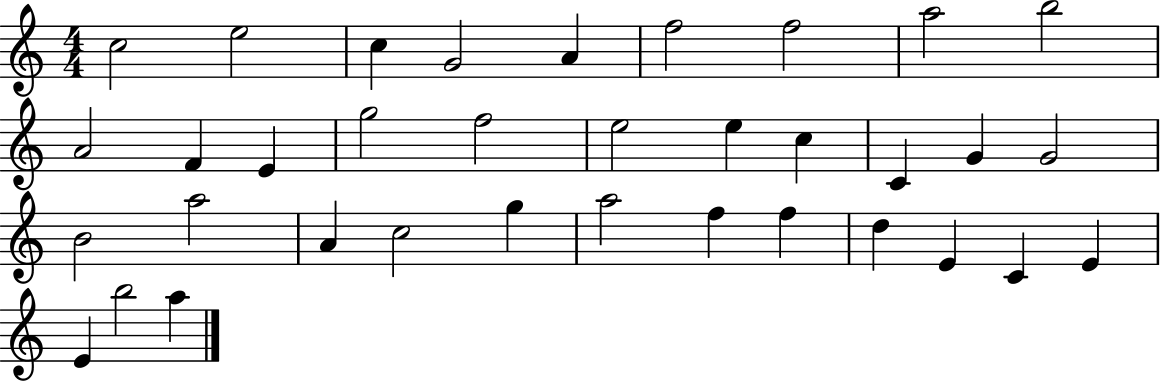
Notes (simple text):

C5/h E5/h C5/q G4/h A4/q F5/h F5/h A5/h B5/h A4/h F4/q E4/q G5/h F5/h E5/h E5/q C5/q C4/q G4/q G4/h B4/h A5/h A4/q C5/h G5/q A5/h F5/q F5/q D5/q E4/q C4/q E4/q E4/q B5/h A5/q